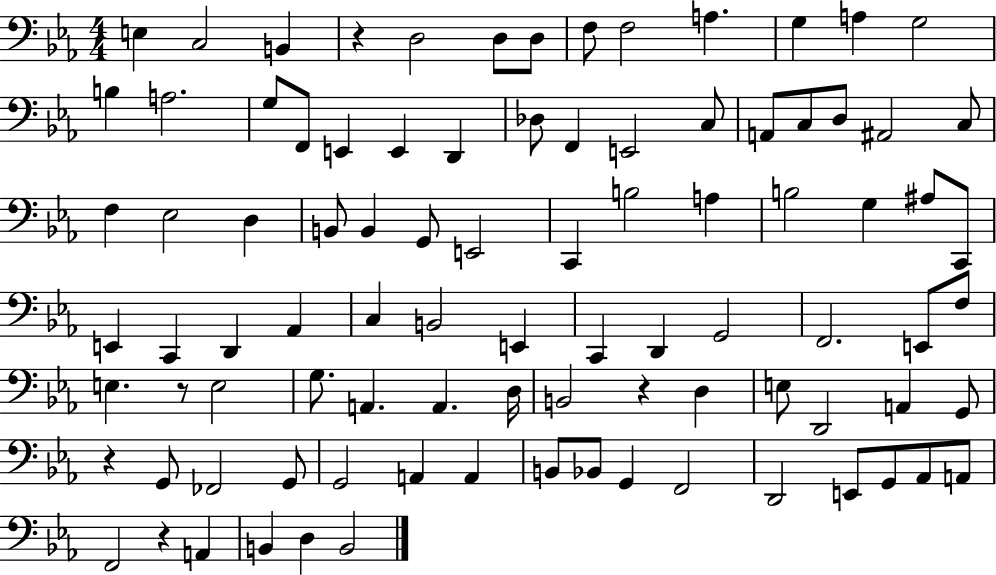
X:1
T:
M:4/4
L:1/8
K:Eb clef=bass
=E,2 C,4 =B,,2 | z2 D,4 D, D, | F, F,4 =A,3 | G,2 =A,2 G,4 |
=B,2 =A,6 | G, F,, =E,,2 =E,,2 D,,2 | _D, F,,2 =E,,4 C, | =A,, C, D, ^A,,4 C, |
F,2 E,4 D,2 | =B,, =B,,2 G,, =E,,4 | C,,2 =B,4 =A,2 | =B,4 G,2 ^A, C,, |
=E,,2 C,,2 D,,2 A,,2 | C,2 =B,,4 =E,,2 | C,,2 D,,2 G,,4 | F,,6 =E,, F, |
=E,3 z =E,4 | G,3/2 =A,,3 =A,,3 D,/2 | =B,,4 z2 D,2 | =E, D,,4 =A,,2 G,, |
z2 G,, _F,,4 G,, | G,,4 =A,,2 =A,,2 | =B,, _B,, G,,2 F,,4 | D,,4 =E,, G,, A,, =A,, |
F,,4 z2 =A,,2 | =B,,2 D,2 =B,,4 |]